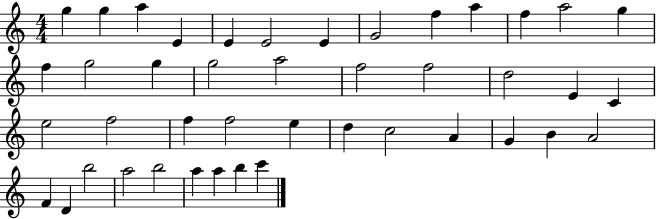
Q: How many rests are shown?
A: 0